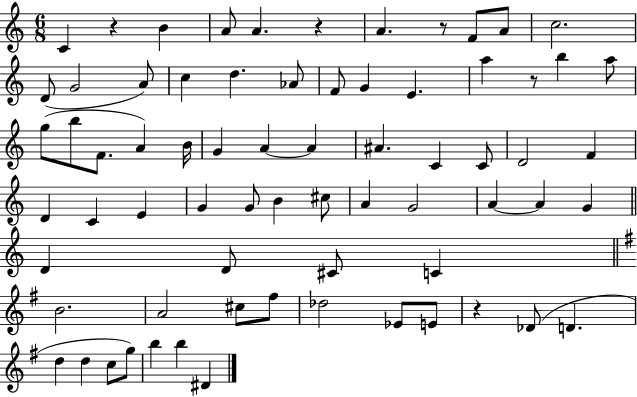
C4/q R/q B4/q A4/e A4/q. R/q A4/q. R/e F4/e A4/e C5/h. D4/e G4/h A4/e C5/q D5/q. Ab4/e F4/e G4/q E4/q. A5/q R/e B5/q A5/e G5/e B5/e F4/e. A4/q B4/s G4/q A4/q A4/q A#4/q. C4/q C4/e D4/h F4/q D4/q C4/q E4/q G4/q G4/e B4/q C#5/e A4/q G4/h A4/q A4/q G4/q D4/q D4/e C#4/e C4/q B4/h. A4/h C#5/e F#5/e Db5/h Eb4/e E4/e R/q Db4/e D4/q. D5/q D5/q C5/e G5/e B5/q B5/q D#4/q